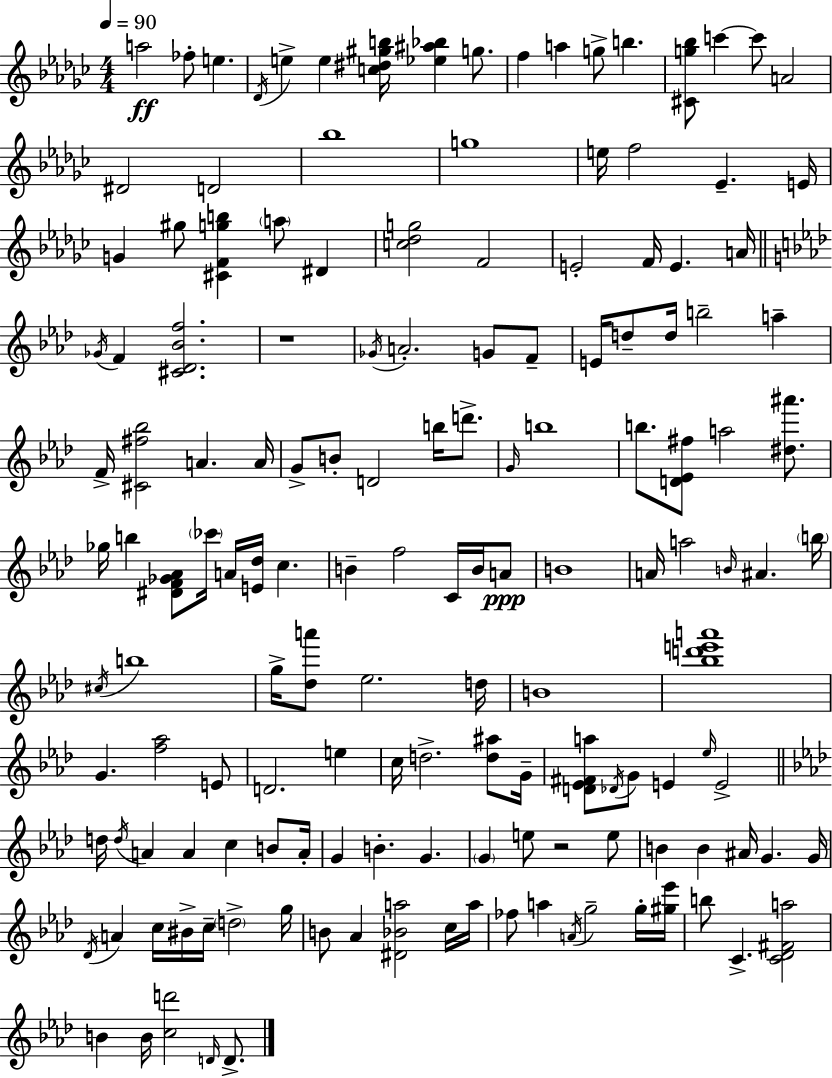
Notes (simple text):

A5/h Fb5/e E5/q. {Db4/s} E5/q E5/q [C5,D#5,G#5,B5]/s [Eb5,A#5,Bb5]/q G5/e. F5/q A5/q G5/e B5/q. [C#4,G5,Bb5]/e C6/q C6/e A4/h D#4/h D4/h Bb5/w G5/w E5/s F5/h Eb4/q. E4/s G4/q G#5/e [C#4,F4,G5,B5]/q A5/e D#4/q [C5,Db5,G5]/h F4/h E4/h F4/s E4/q. A4/s {Gb4/s} F4/q [C#4,Db4,Bb4,F5]/h. R/w {Gb4/s} A4/h. G4/e F4/e E4/s D5/e D5/s B5/h A5/q F4/s [C#4,F#5,Bb5]/h A4/q. A4/s G4/e B4/e D4/h B5/s D6/e. {G4/s} B5/w B5/e. [D4,Eb4,F#5]/e A5/h [D#5,A#6]/e. Gb5/s B5/q [D#4,F4,Gb4,Ab4]/e Cb6/s A4/s [E4,Db5]/s C5/q. B4/q F5/h C4/s B4/s A4/e B4/w A4/s A5/h {B4/s} A#4/q. B5/s {C#5/s} B5/w G5/s [Db5,A6]/e Eb5/h. D5/s B4/w [Bb5,D6,E6,A6]/w G4/q. [F5,Ab5]/h E4/e D4/h. E5/q C5/s D5/h. [D5,A#5]/e G4/s [D4,Eb4,F#4,A5]/e {Db4/s} G4/e E4/q {Eb5/s} E4/h D5/s {D5/s} A4/q A4/q C5/q B4/e A4/s G4/q B4/q. G4/q. G4/q E5/e R/h E5/e B4/q B4/q A#4/s G4/q. G4/s {Db4/s} A4/q C5/s B#4/s C5/s D5/h G5/s B4/e Ab4/q [D#4,Bb4,A5]/h C5/s A5/s Fb5/e A5/q {A4/s} G5/h G5/s [G#5,Eb6]/s B5/e C4/q. [C4,Db4,F#4,A5]/h B4/q B4/s [C5,D6]/h {D4/s} D4/e.